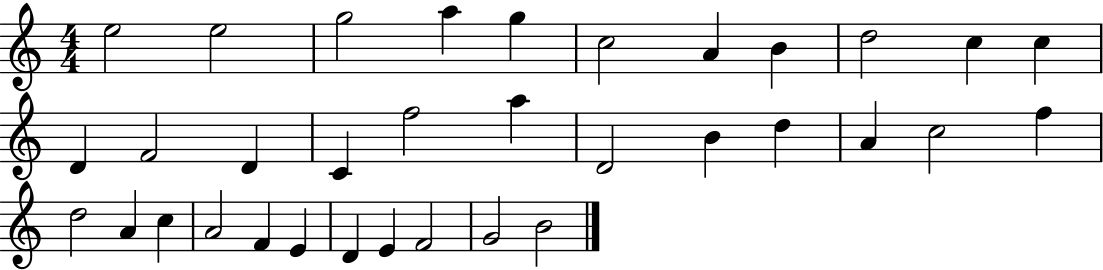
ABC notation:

X:1
T:
M:4/4
L:1/8
K:C
e4 e4 | g4 a2 g2 | c4 A2 B2 | d4 c2 c2 |
D2 F4 D2 | C2 f4 a2 | D4 B2 d2 | A2 c4 f2 |
d4 A2 c2 | A4 F2 E2 | D2 E2 F4 | G4 B4 |]